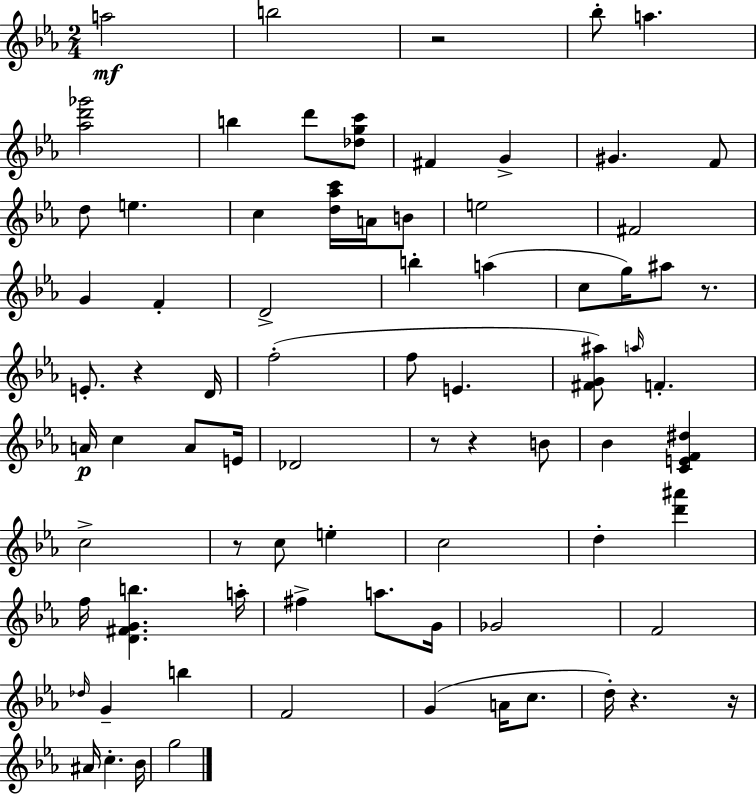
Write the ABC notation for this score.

X:1
T:
M:2/4
L:1/8
K:Eb
!mf!=a4 | =b4 | z4 | .b =a3 |
[ad'_g']4 | =b2 d' [_dgc'] | ^F2 !accent!G2 | ^G3 F |
d =e3 | c2 [dac']/2 =A/2 =B | =e4 | ^F4 |
G2 .F2 | !accent!D4 | .=b2 (=a2 | c g/2) ^a z3/2 |
.=E3/2 z2 D/2 | (.f4 | f =E3 | [^FG^a]) {=a/2} .=F3 |
!p!=A/2 c2 =A =E/2 | _D4 | z z2 =B | B2 [C=EF^d]2 |
!accent!c4 | z c .=e2 | c4 | .d2 [d'^a']2 |
f/2 [D^FG=b]3 .=a/2 | !accent!^f2 =a3/2 G/2 | _G4 | F4 |
{_d/2} !tenuto!G2 =b2 | F4 | (G2 =A/2 c3/2 | .d/2) z3 z/2 |
^A/2 .c3 B/2 | g4 |]